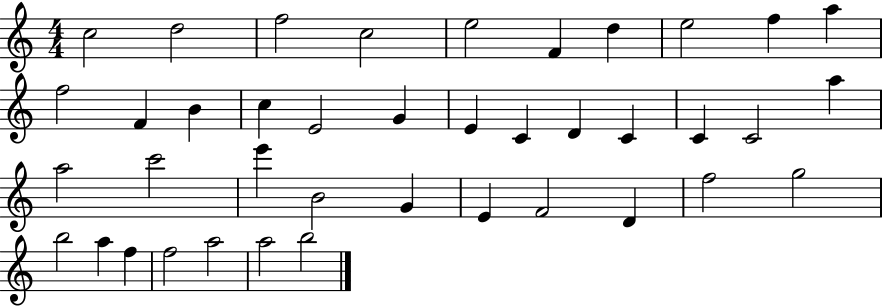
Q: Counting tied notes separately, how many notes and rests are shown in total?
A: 40